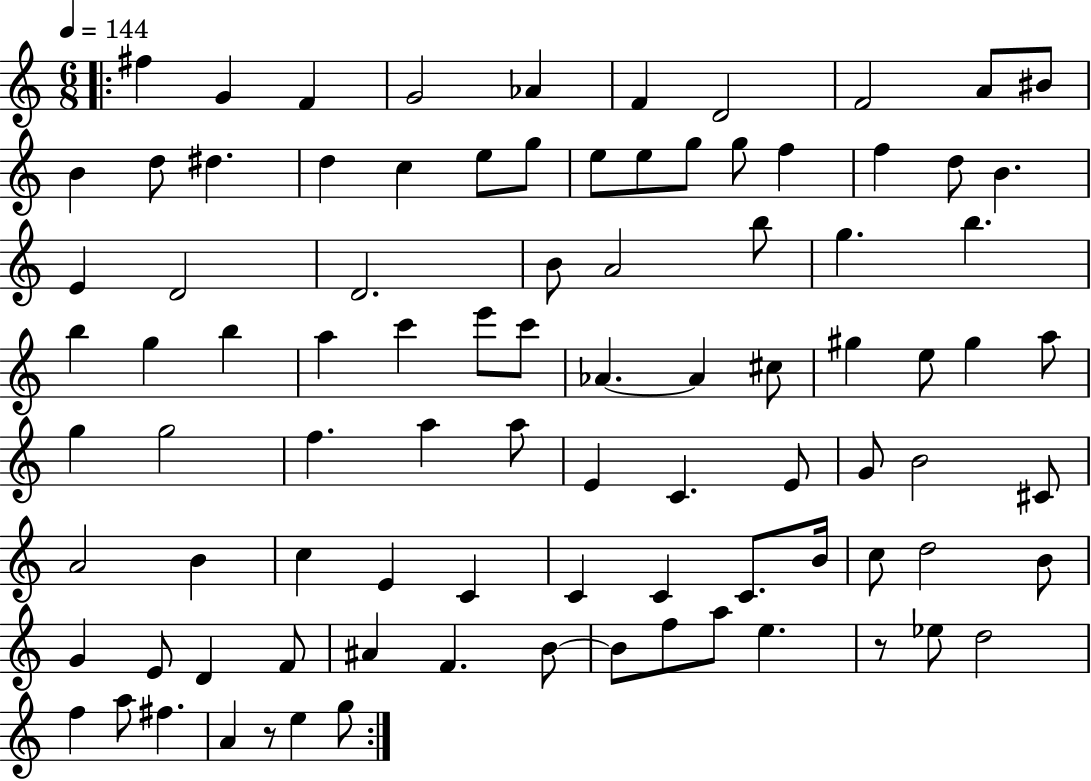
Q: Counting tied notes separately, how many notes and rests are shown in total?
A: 91